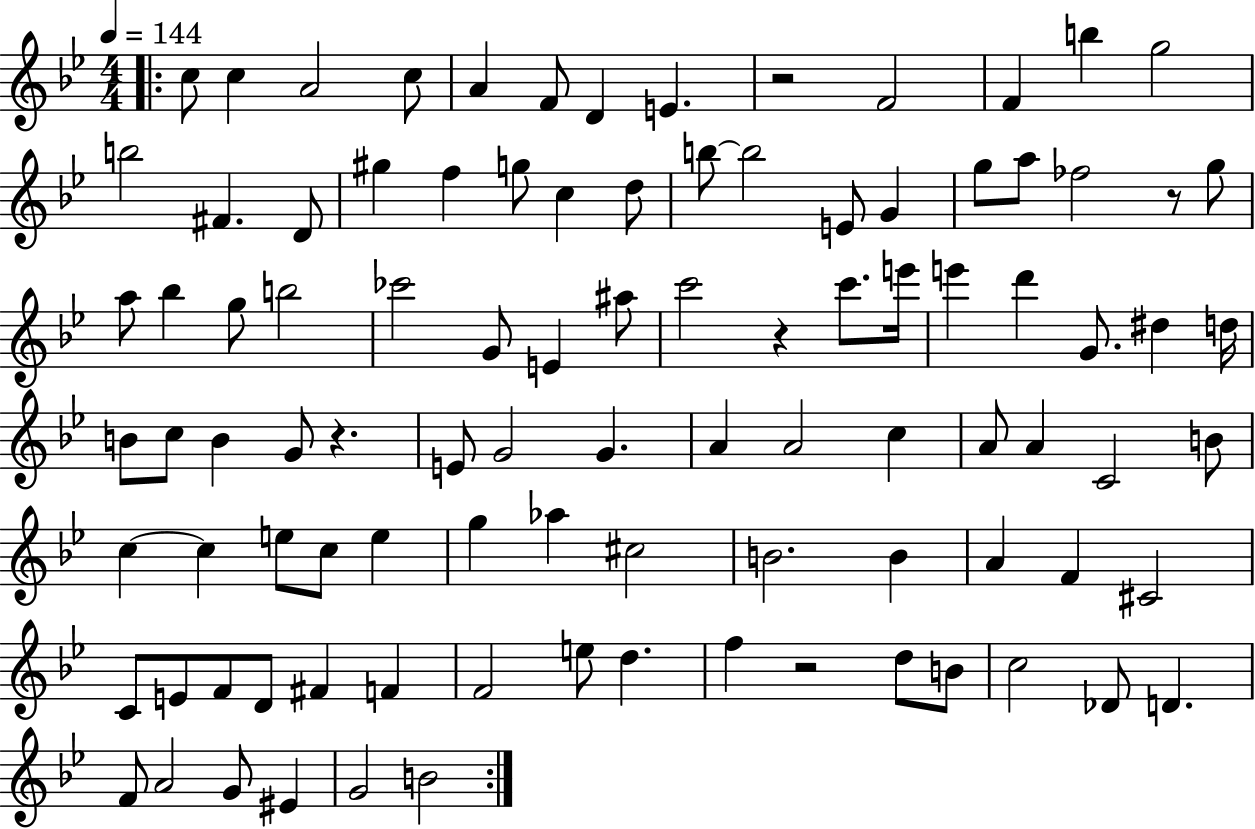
C5/e C5/q A4/h C5/e A4/q F4/e D4/q E4/q. R/h F4/h F4/q B5/q G5/h B5/h F#4/q. D4/e G#5/q F5/q G5/e C5/q D5/e B5/e B5/h E4/e G4/q G5/e A5/e Fb5/h R/e G5/e A5/e Bb5/q G5/e B5/h Cb6/h G4/e E4/q A#5/e C6/h R/q C6/e. E6/s E6/q D6/q G4/e. D#5/q D5/s B4/e C5/e B4/q G4/e R/q. E4/e G4/h G4/q. A4/q A4/h C5/q A4/e A4/q C4/h B4/e C5/q C5/q E5/e C5/e E5/q G5/q Ab5/q C#5/h B4/h. B4/q A4/q F4/q C#4/h C4/e E4/e F4/e D4/e F#4/q F4/q F4/h E5/e D5/q. F5/q R/h D5/e B4/e C5/h Db4/e D4/q. F4/e A4/h G4/e E#4/q G4/h B4/h